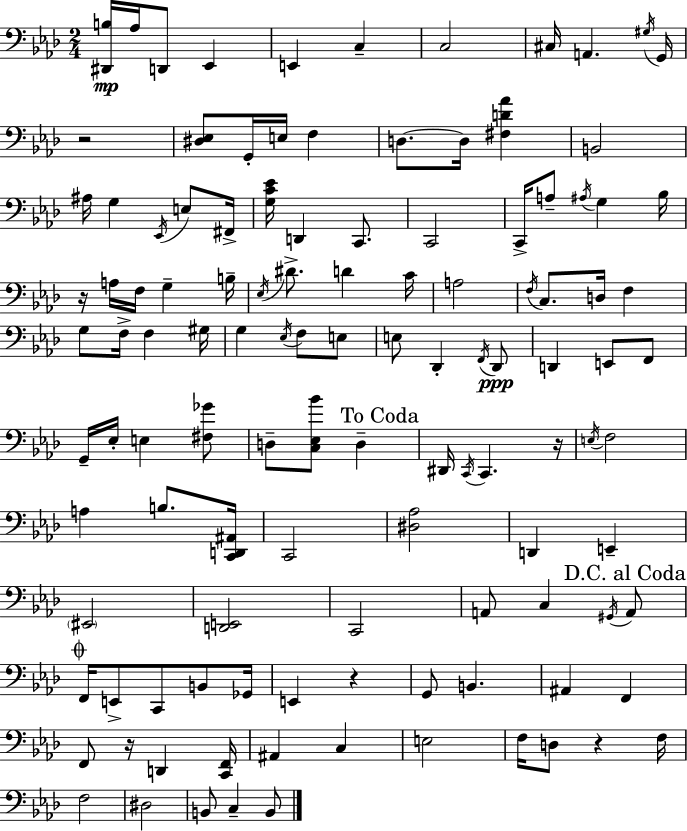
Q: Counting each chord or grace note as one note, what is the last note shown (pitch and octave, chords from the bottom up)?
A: B2